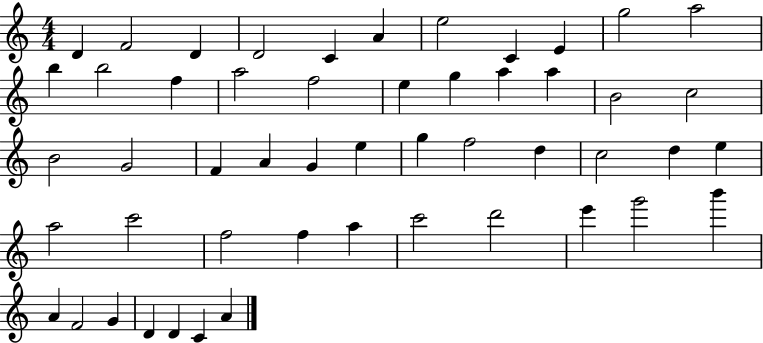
X:1
T:
M:4/4
L:1/8
K:C
D2 F4 D2 | D4 C2 A2 | e4 C2 E2 | g4 a4 |
b2 b4 f2 | a4 f4 | e2 g2 a2 a2 | B4 c4 |
B4 G4 | F2 A2 G2 e2 | g2 f4 d2 | c4 d2 e2 |
a4 c'4 | f4 f2 a2 | c'4 d'4 | e'2 g'4 b'2 |
A2 F4 G2 | D2 D2 C2 A2 |]